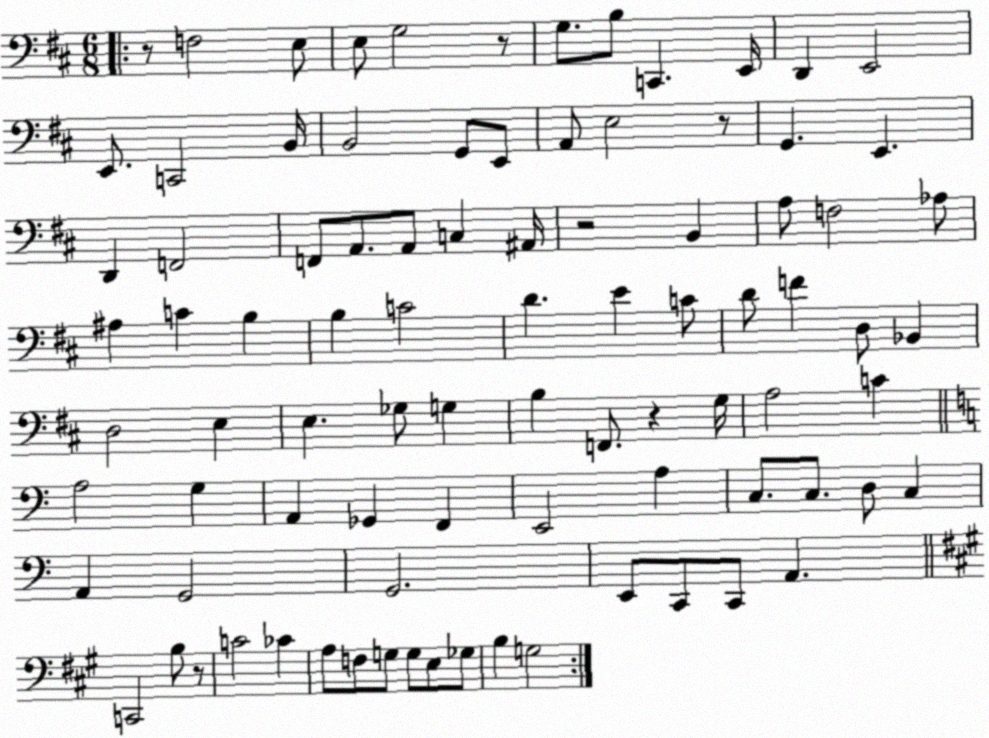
X:1
T:
M:6/8
L:1/8
K:D clef=bass
|: z =F,4 E, | E, G,4 z | G,3/2 B, =C,,3 E,,/2 | D,,2 E,,4 |
E,,3/2 =C,,4 B,,/2 | B,,4 G,, E,, | A,, E,4 z | G,,3 E,,3 |
D,,2 =F,,4 | =F,, A,,3/2 A,, =C,2 ^A,,/2 | z4 B,,2 | A, =F,4 _A, |
^A,2 =C2 B,2 | B,2 =C4 | D3 E2 =C | D =F2 D, _B,,2 |
D,4 E,2 | E,3 _G, =G,2 | B,2 =F,,3/2 z2 G,/2 | A,4 =C2 ||
K:C clef=bass
A,4 G,2 | A,,2 _G,,2 F,,2 | E,,4 A,2 | C,3/2 C,3/2 D, C,2 |
A,,2 G,,4 | G,,6 | E,, C,, C,, A,,3 ||
K:A clef=bass
=C,,4 B, z | =C4 _C2 | A, =F, =G, =G, E, _G, | B,2 =G,4 :|